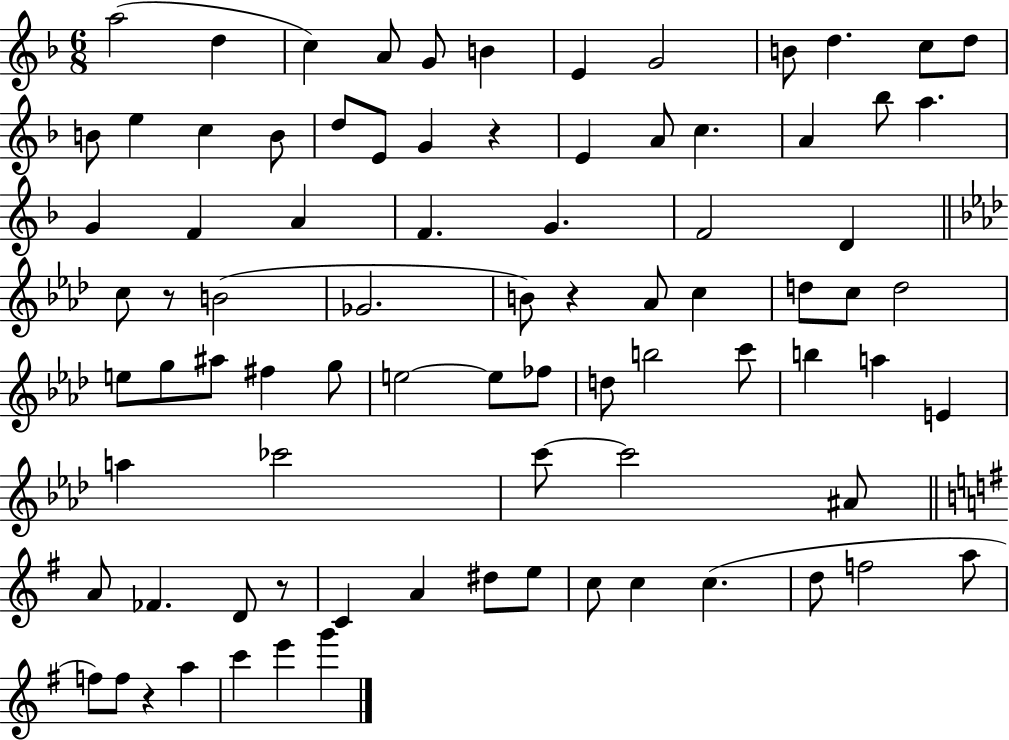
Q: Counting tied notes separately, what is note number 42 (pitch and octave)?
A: E5